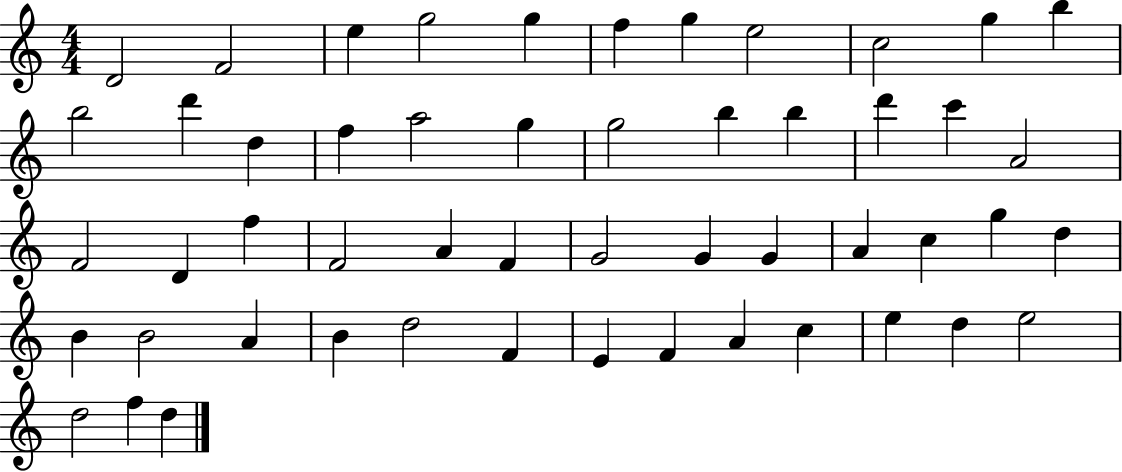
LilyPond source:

{
  \clef treble
  \numericTimeSignature
  \time 4/4
  \key c \major
  d'2 f'2 | e''4 g''2 g''4 | f''4 g''4 e''2 | c''2 g''4 b''4 | \break b''2 d'''4 d''4 | f''4 a''2 g''4 | g''2 b''4 b''4 | d'''4 c'''4 a'2 | \break f'2 d'4 f''4 | f'2 a'4 f'4 | g'2 g'4 g'4 | a'4 c''4 g''4 d''4 | \break b'4 b'2 a'4 | b'4 d''2 f'4 | e'4 f'4 a'4 c''4 | e''4 d''4 e''2 | \break d''2 f''4 d''4 | \bar "|."
}